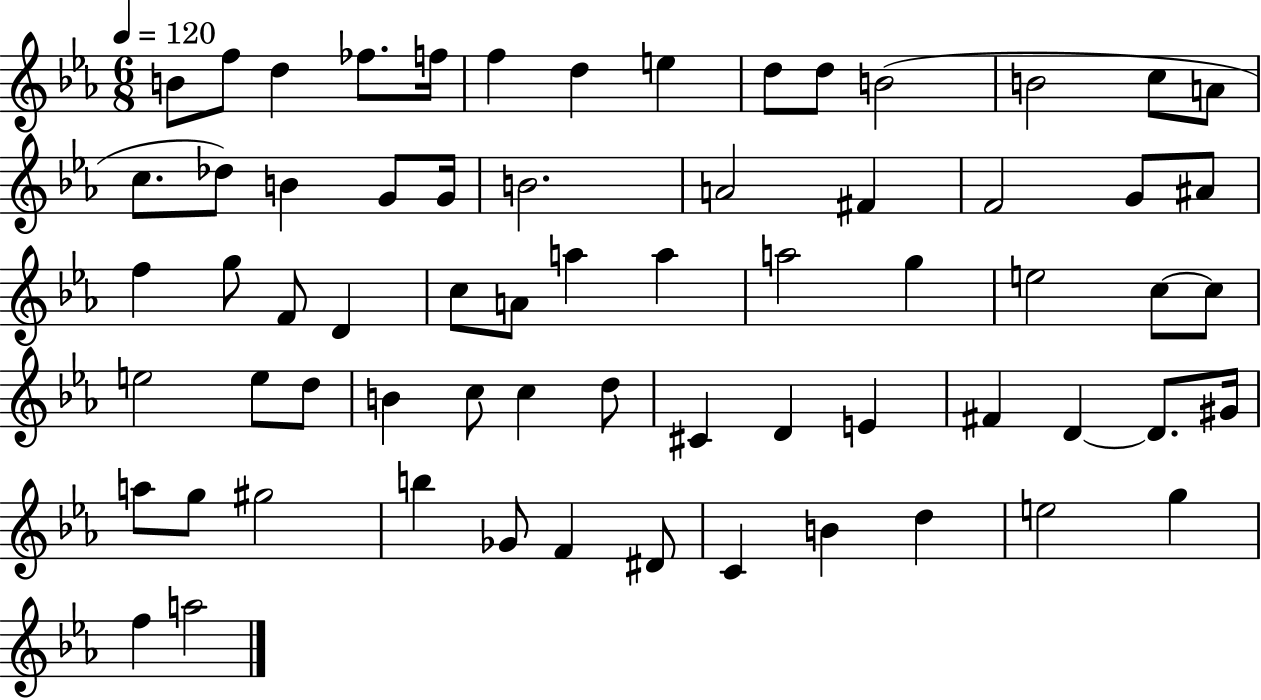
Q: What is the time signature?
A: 6/8